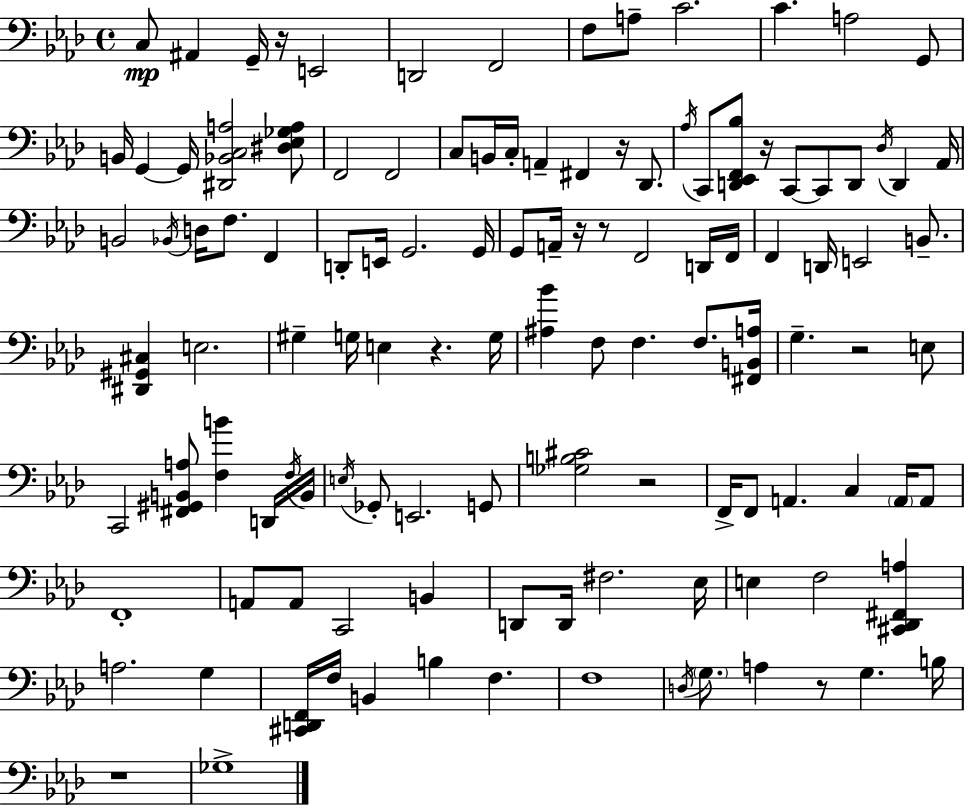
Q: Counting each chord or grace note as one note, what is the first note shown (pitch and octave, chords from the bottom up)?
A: C3